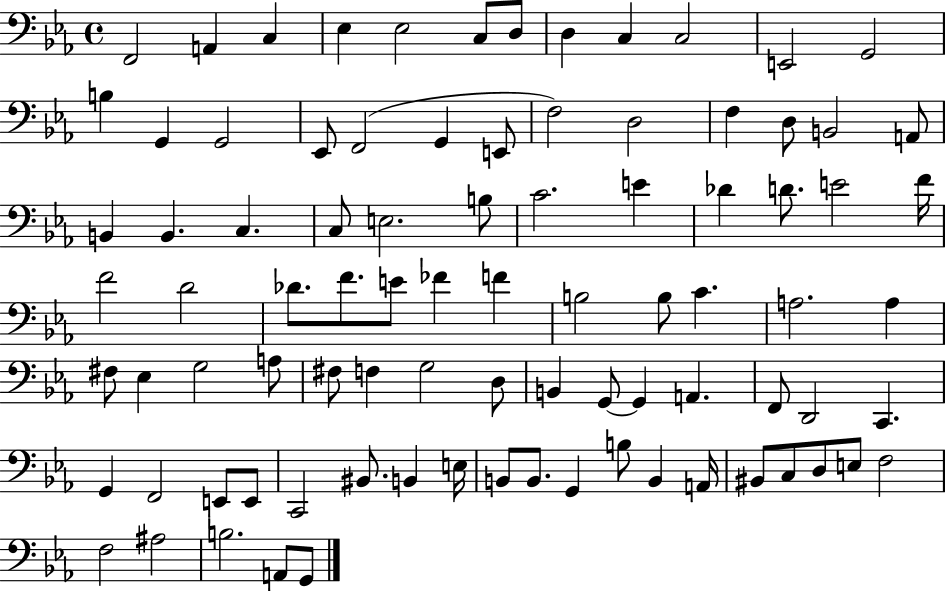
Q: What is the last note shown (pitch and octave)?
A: G2